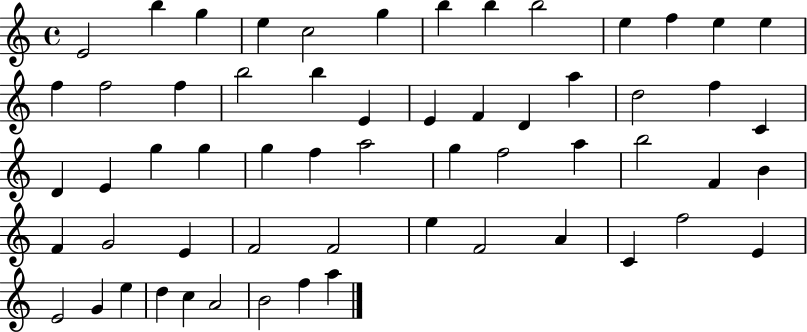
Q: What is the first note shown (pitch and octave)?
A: E4